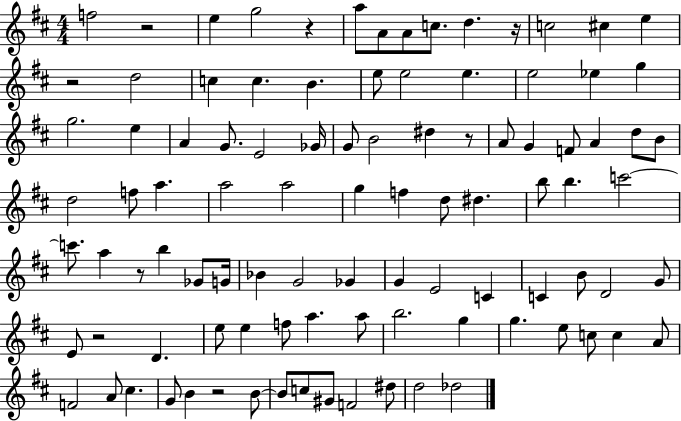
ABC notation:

X:1
T:
M:4/4
L:1/8
K:D
=f4 z4 | e2 g4 z2 | a A A =c3/2 d3 z/2 | =c4 ^c2 e2 |
z4 d4 | =c2 =c3 B3 | e e4 e3 | e4 _e2 g2 |
g6 e2 | A2 G3/2 E4 _G/2 | G B4 ^d2 z | A G2 =F A2 d B |
d4 =f a3 | a4 a4 | g2 =f2 d ^d3 | b b3 =c'4- |
=c'3/2 a2 z b2 _G =G/2 | _B2 G4 _G2 | G2 E4 =C2 | =C2 B D4 G |
E z4 D3 | e e2 =f a3 a | b6 g2 | g3 e =c =c2 A |
=F4 A c3 | G B2 z4 B- | B =c ^G =F4 ^d | d4 _d4 |]